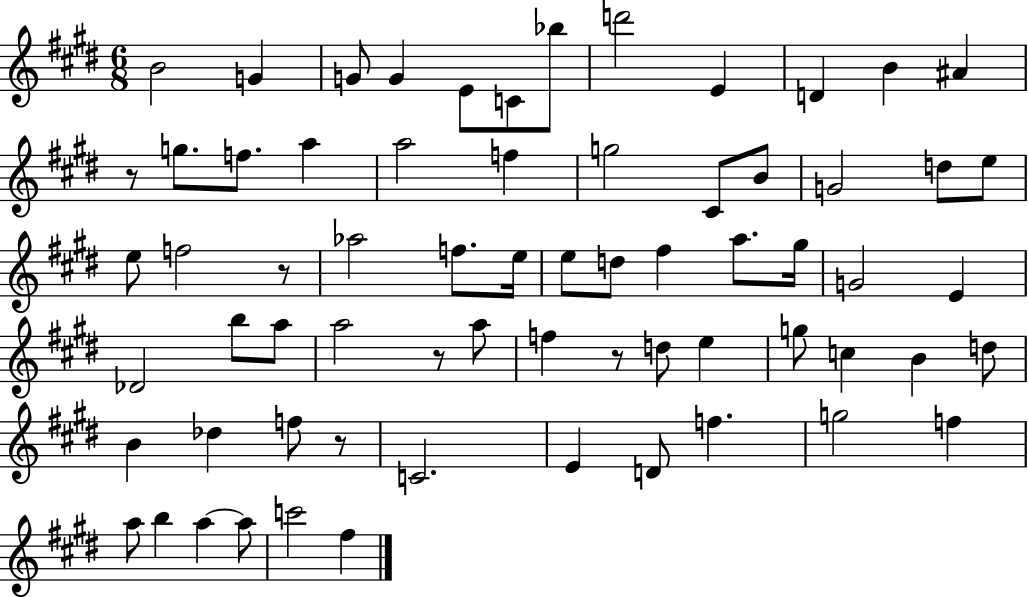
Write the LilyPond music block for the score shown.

{
  \clef treble
  \numericTimeSignature
  \time 6/8
  \key e \major
  b'2 g'4 | g'8 g'4 e'8 c'8 bes''8 | d'''2 e'4 | d'4 b'4 ais'4 | \break r8 g''8. f''8. a''4 | a''2 f''4 | g''2 cis'8 b'8 | g'2 d''8 e''8 | \break e''8 f''2 r8 | aes''2 f''8. e''16 | e''8 d''8 fis''4 a''8. gis''16 | g'2 e'4 | \break des'2 b''8 a''8 | a''2 r8 a''8 | f''4 r8 d''8 e''4 | g''8 c''4 b'4 d''8 | \break b'4 des''4 f''8 r8 | c'2. | e'4 d'8 f''4. | g''2 f''4 | \break a''8 b''4 a''4~ a''8 | c'''2 fis''4 | \bar "|."
}